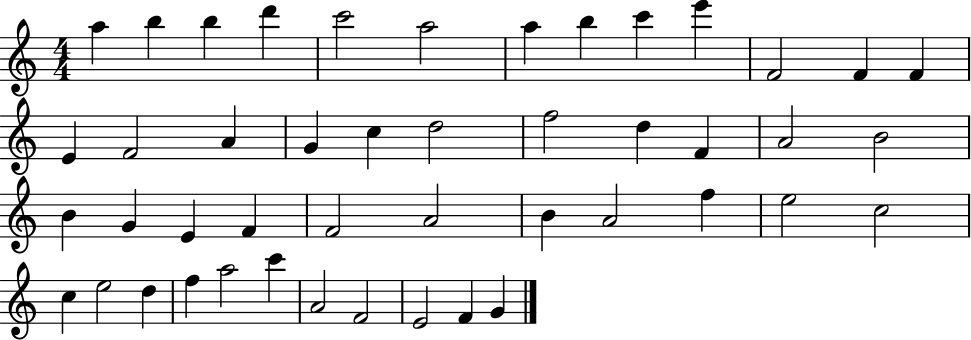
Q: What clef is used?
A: treble